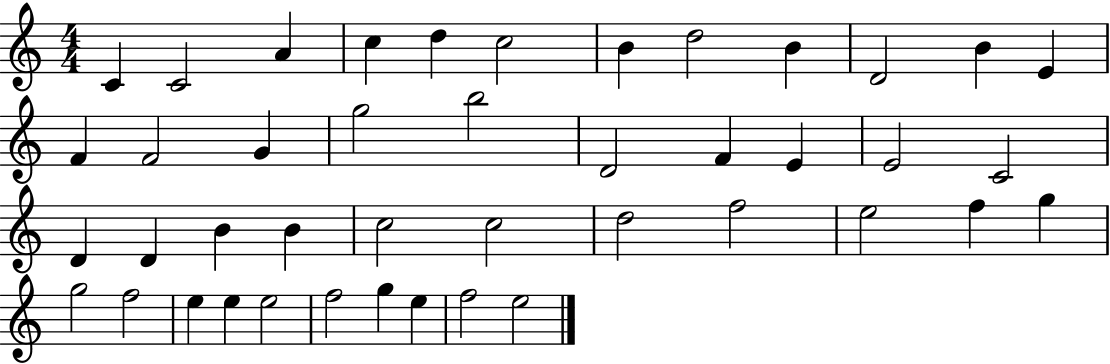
X:1
T:
M:4/4
L:1/8
K:C
C2 C4 A2 | c2 d2 c4 | B2 d4 B2 | D4 B2 E2 |
F2 F4 G2 | g4 b4 | D4 F2 E2 | E4 C4 |
D2 D2 B2 B2 | c4 c4 | d4 f4 | e4 f2 g2 |
g4 f4 | e2 e2 e4 | f4 g2 e2 | f4 e4 |]